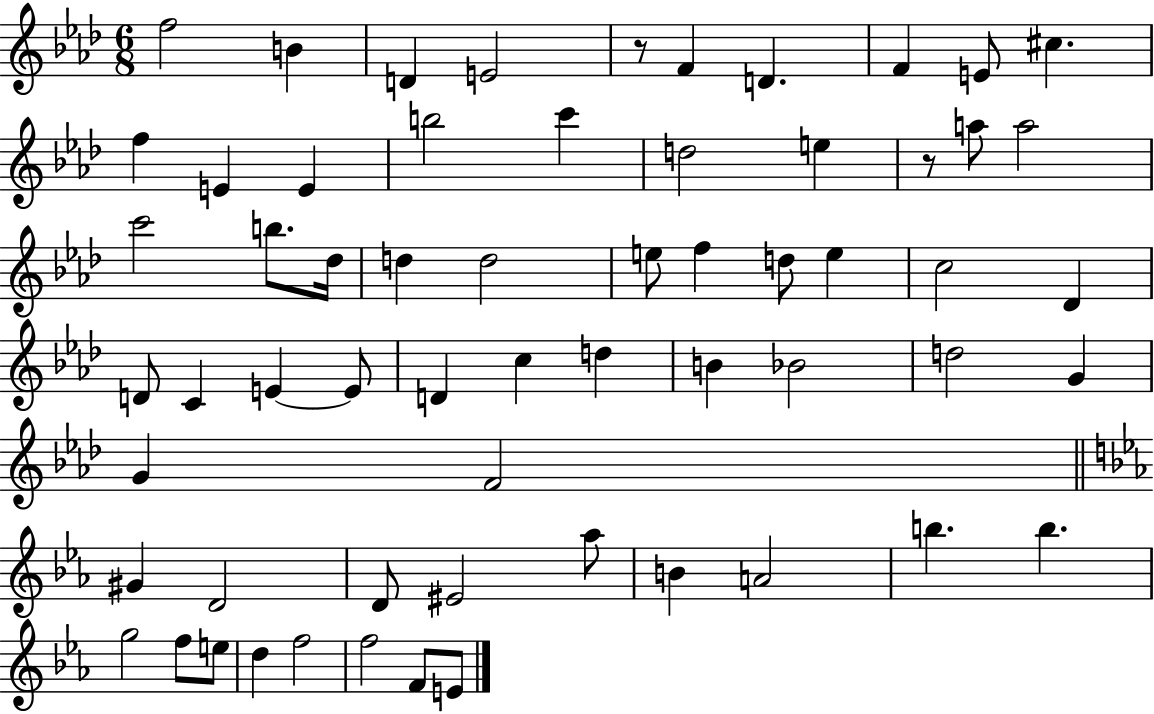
{
  \clef treble
  \numericTimeSignature
  \time 6/8
  \key aes \major
  f''2 b'4 | d'4 e'2 | r8 f'4 d'4. | f'4 e'8 cis''4. | \break f''4 e'4 e'4 | b''2 c'''4 | d''2 e''4 | r8 a''8 a''2 | \break c'''2 b''8. des''16 | d''4 d''2 | e''8 f''4 d''8 e''4 | c''2 des'4 | \break d'8 c'4 e'4~ e'8 | d'4 c''4 d''4 | b'4 bes'2 | d''2 g'4 | \break g'4 f'2 | \bar "||" \break \key c \minor gis'4 d'2 | d'8 eis'2 aes''8 | b'4 a'2 | b''4. b''4. | \break g''2 f''8 e''8 | d''4 f''2 | f''2 f'8 e'8 | \bar "|."
}